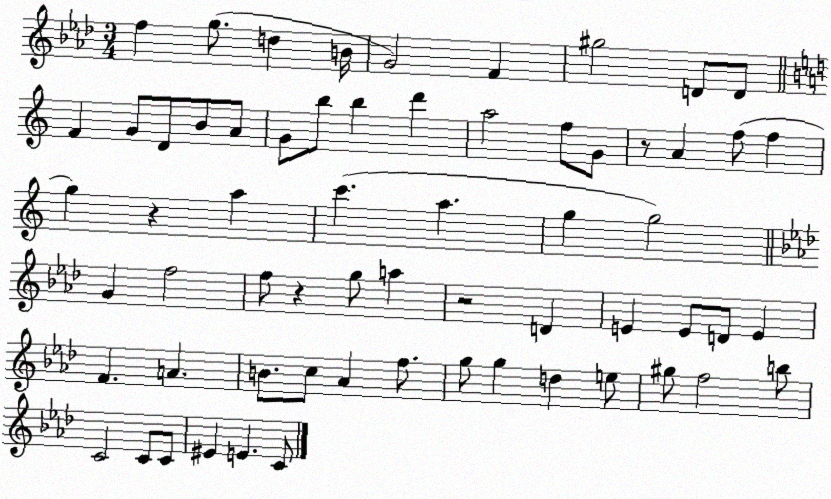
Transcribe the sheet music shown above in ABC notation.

X:1
T:
M:3/4
L:1/8
K:Ab
f2 (g3/2 =d2 =B/2 | G4) F2 | ^g4 =D =D ||
K:C
F2 G D B A | G b b2 d'2 | a4 f G | z A2 (f f2 |
g2) z2 a2 | (c'3 a3 | g2 g4) ||
K:Fm
G2 f4 | f z2 g =a2 | z4 =D2 | =E2 =E =D =E2 |
F3 =A3 | =B3/2 c A2 f3/2 | g g2 =d2 =e | ^g f4 =b |
C4 C C | ^E2 =E3 C |]